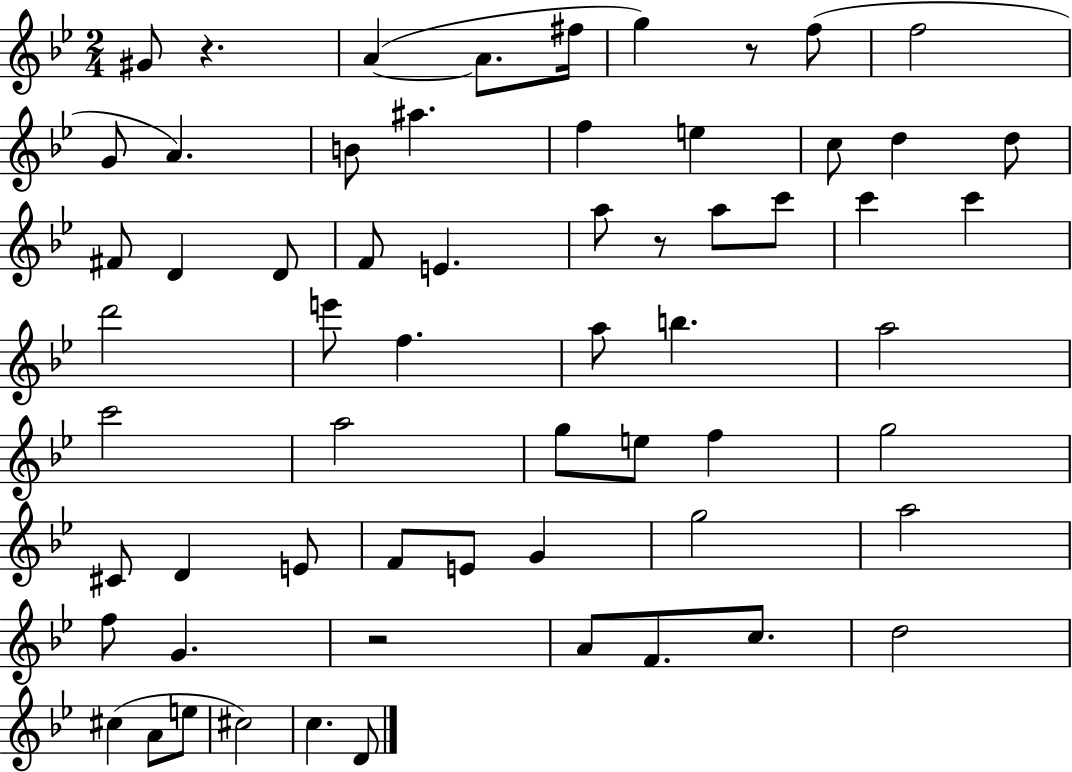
{
  \clef treble
  \numericTimeSignature
  \time 2/4
  \key bes \major
  gis'8 r4. | a'4~( a'8. fis''16 | g''4) r8 f''8( | f''2 | \break g'8 a'4.) | b'8 ais''4. | f''4 e''4 | c''8 d''4 d''8 | \break fis'8 d'4 d'8 | f'8 e'4. | a''8 r8 a''8 c'''8 | c'''4 c'''4 | \break d'''2 | e'''8 f''4. | a''8 b''4. | a''2 | \break c'''2 | a''2 | g''8 e''8 f''4 | g''2 | \break cis'8 d'4 e'8 | f'8 e'8 g'4 | g''2 | a''2 | \break f''8 g'4. | r2 | a'8 f'8. c''8. | d''2 | \break cis''4( a'8 e''8 | cis''2) | c''4. d'8 | \bar "|."
}